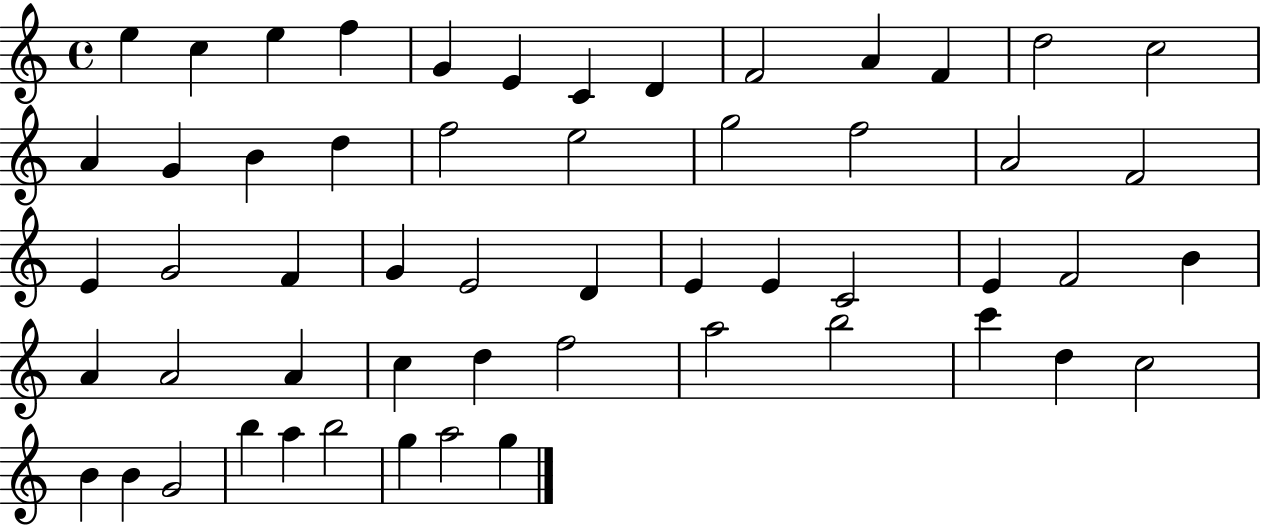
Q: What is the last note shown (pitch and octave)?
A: G5